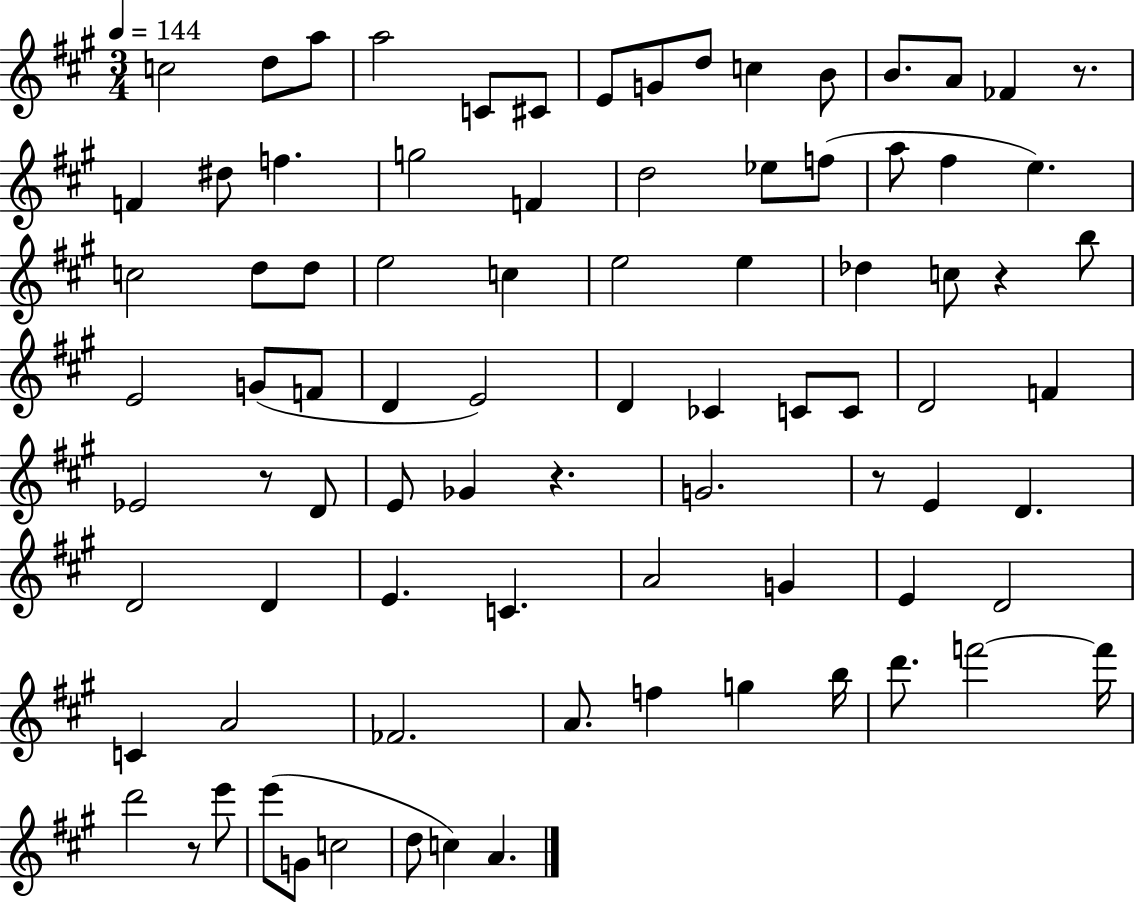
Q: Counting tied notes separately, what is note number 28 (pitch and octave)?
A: D5